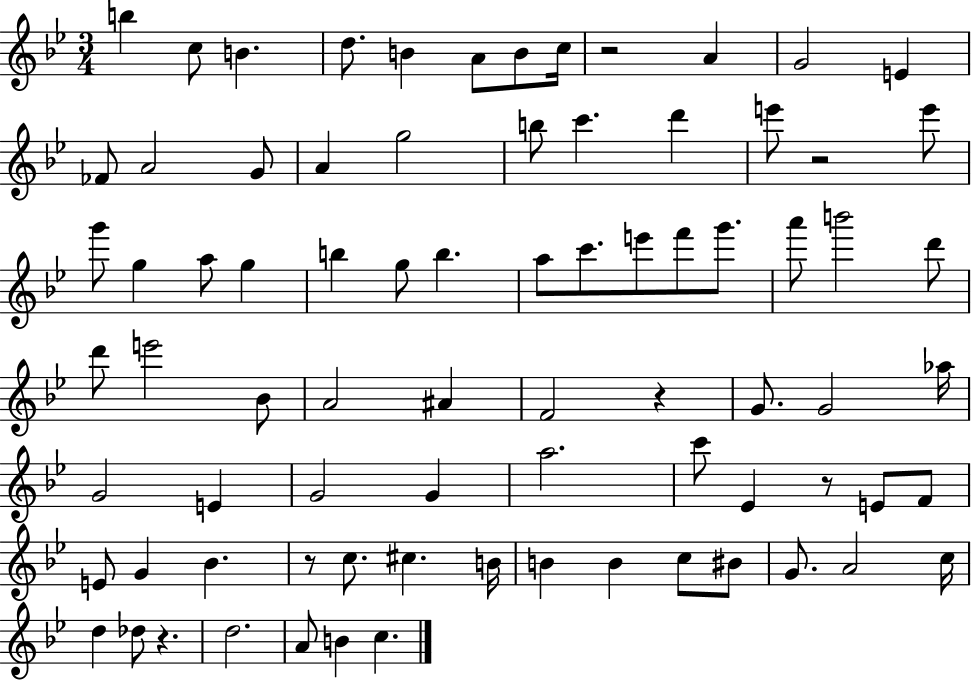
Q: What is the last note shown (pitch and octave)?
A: C5